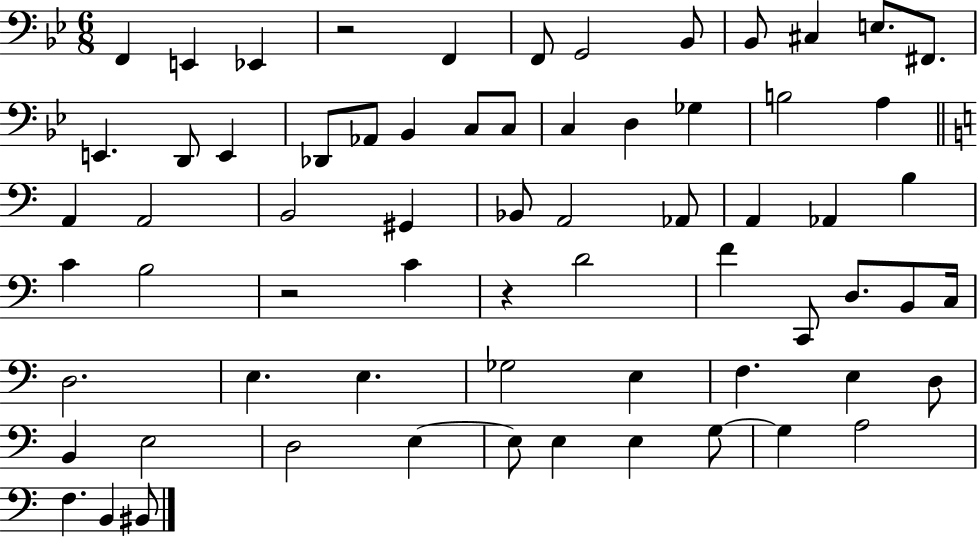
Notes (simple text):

F2/q E2/q Eb2/q R/h F2/q F2/e G2/h Bb2/e Bb2/e C#3/q E3/e. F#2/e. E2/q. D2/e E2/q Db2/e Ab2/e Bb2/q C3/e C3/e C3/q D3/q Gb3/q B3/h A3/q A2/q A2/h B2/h G#2/q Bb2/e A2/h Ab2/e A2/q Ab2/q B3/q C4/q B3/h R/h C4/q R/q D4/h F4/q C2/e D3/e. B2/e C3/s D3/h. E3/q. E3/q. Gb3/h E3/q F3/q. E3/q D3/e B2/q E3/h D3/h E3/q E3/e E3/q E3/q G3/e G3/q A3/h F3/q. B2/q B#2/e